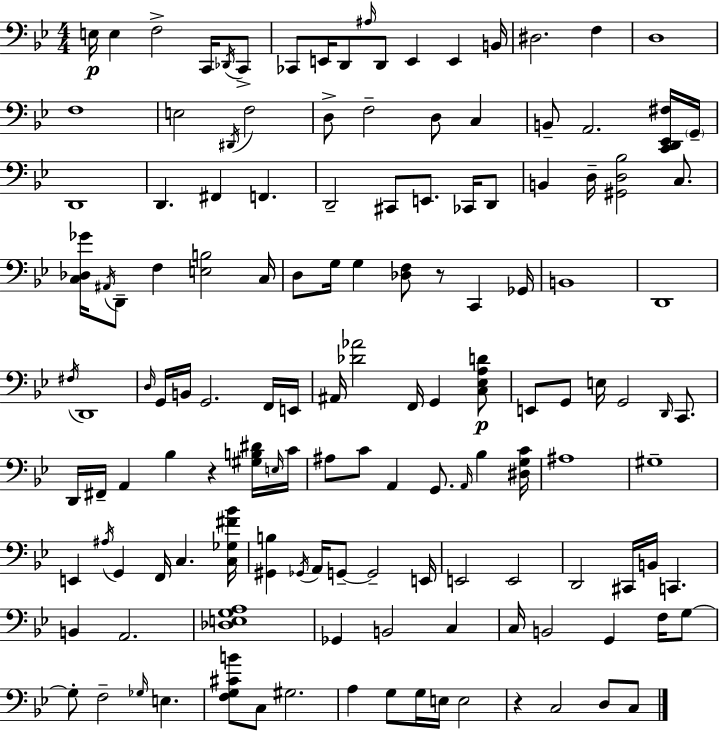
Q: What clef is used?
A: bass